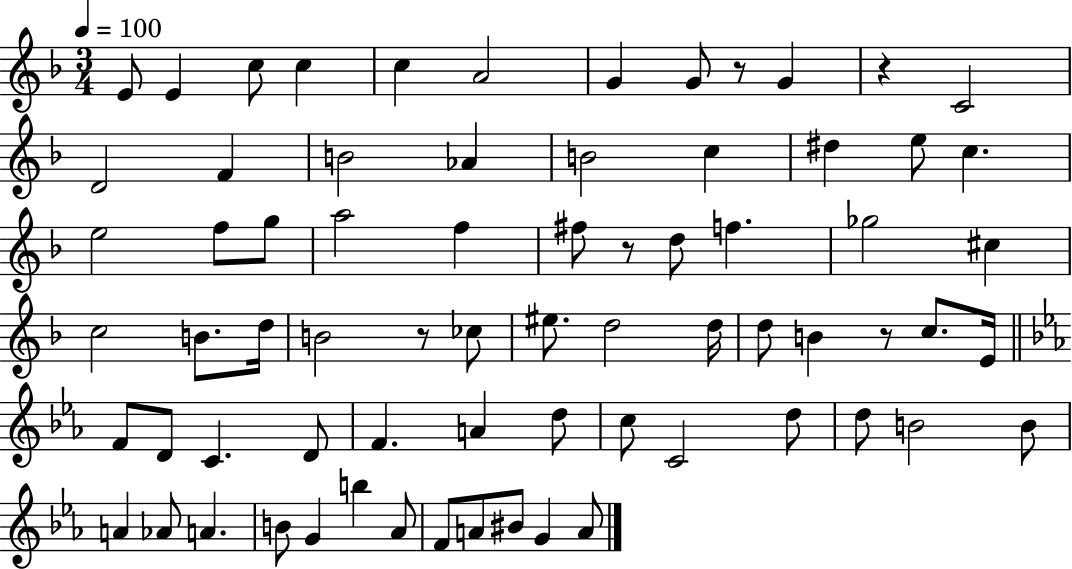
{
  \clef treble
  \numericTimeSignature
  \time 3/4
  \key f \major
  \tempo 4 = 100
  e'8 e'4 c''8 c''4 | c''4 a'2 | g'4 g'8 r8 g'4 | r4 c'2 | \break d'2 f'4 | b'2 aes'4 | b'2 c''4 | dis''4 e''8 c''4. | \break e''2 f''8 g''8 | a''2 f''4 | fis''8 r8 d''8 f''4. | ges''2 cis''4 | \break c''2 b'8. d''16 | b'2 r8 ces''8 | eis''8. d''2 d''16 | d''8 b'4 r8 c''8. e'16 | \break \bar "||" \break \key ees \major f'8 d'8 c'4. d'8 | f'4. a'4 d''8 | c''8 c'2 d''8 | d''8 b'2 b'8 | \break a'4 aes'8 a'4. | b'8 g'4 b''4 aes'8 | f'8 a'8 bis'8 g'4 a'8 | \bar "|."
}